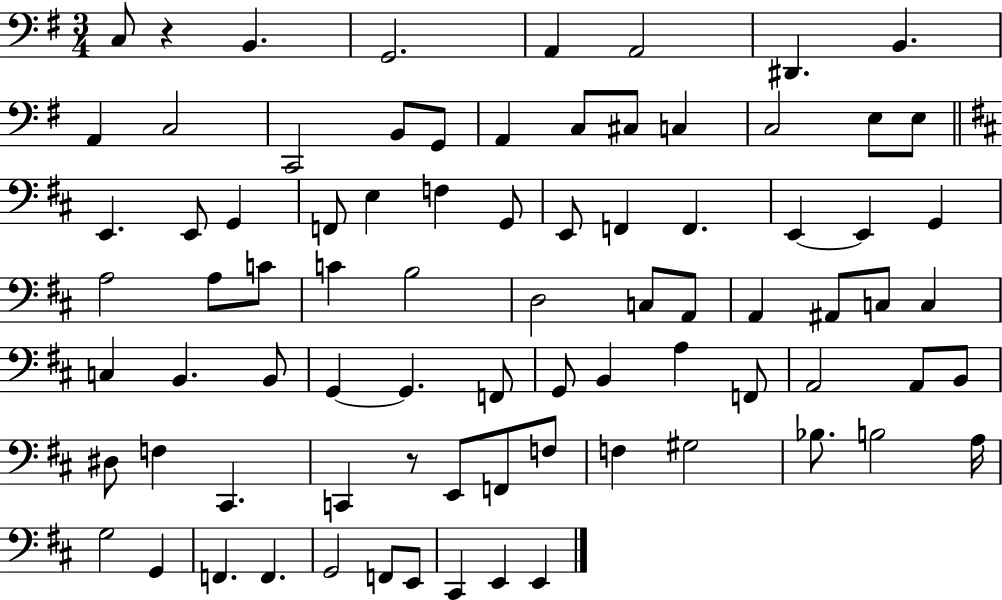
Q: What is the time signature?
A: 3/4